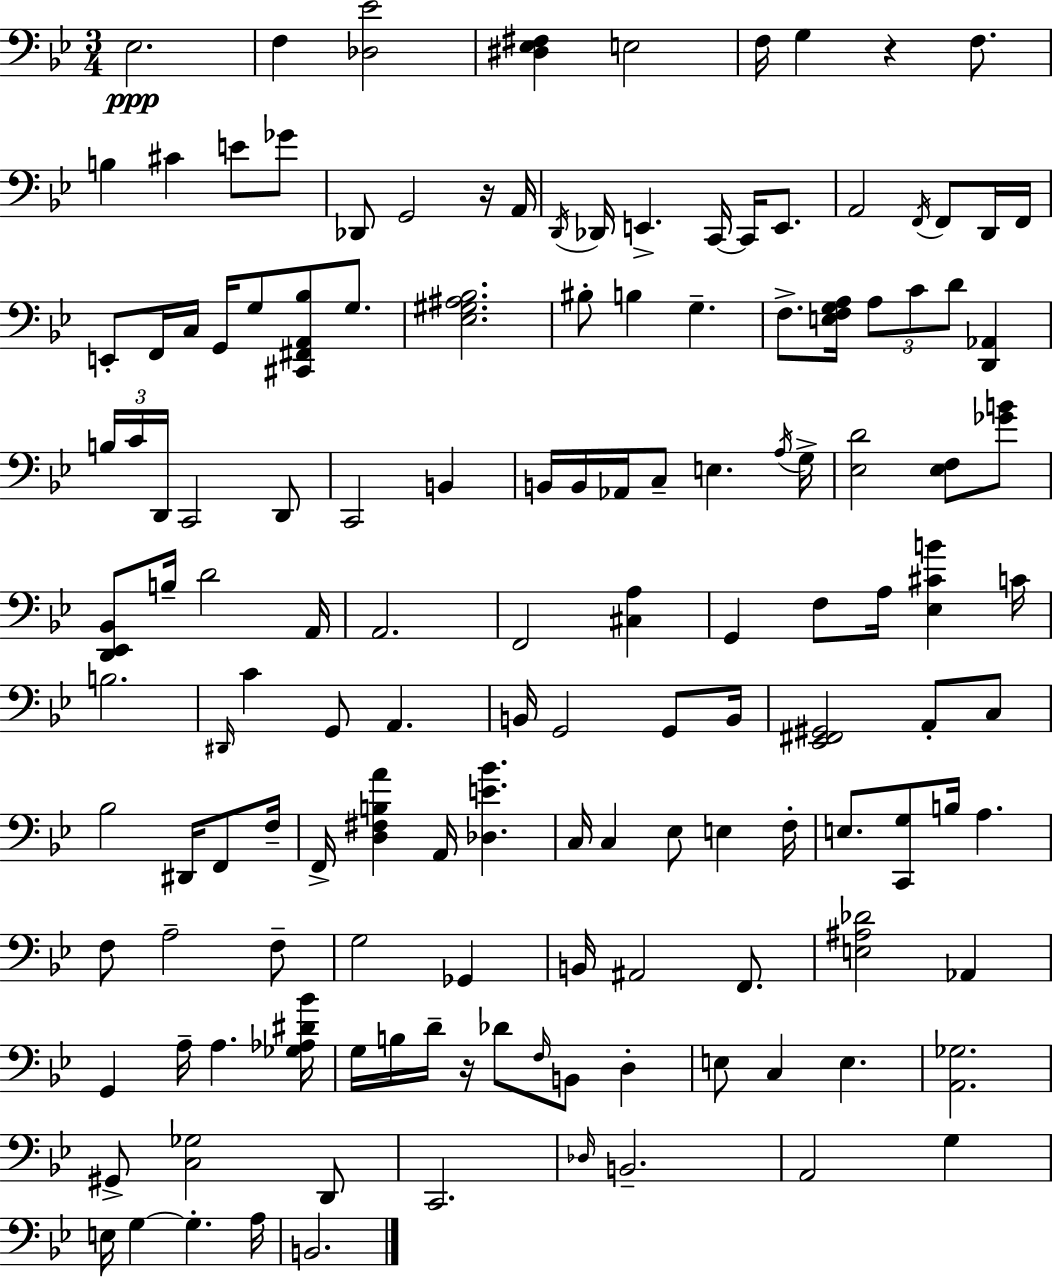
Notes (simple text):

Eb3/h. F3/q [Db3,Eb4]/h [D#3,Eb3,F#3]/q E3/h F3/s G3/q R/q F3/e. B3/q C#4/q E4/e Gb4/e Db2/e G2/h R/s A2/s {D2/s} Db2/s E2/q. C2/s C2/s E2/e. A2/h {F2/s} F2/e D2/s F2/s E2/e F2/s C3/s G2/s G3/e [C#2,F#2,A2,Bb3]/e G3/e. [Eb3,G#3,A#3,Bb3]/h. B#3/e B3/q G3/q. F3/e. [E3,F3,G3,A3]/s 3(A3/e C4/e D4/e) [D2,Ab2]/q 3(B3/s C4/s D2/s) C2/h D2/e C2/h B2/q B2/s B2/s Ab2/s C3/e E3/q. {A3/s} G3/s [Eb3,D4]/h [Eb3,F3]/e [Gb4,B4]/e [D2,Eb2,Bb2]/e B3/s D4/h A2/s A2/h. F2/h [C#3,A3]/q G2/q F3/e A3/s [Eb3,C#4,B4]/q C4/s B3/h. {D#2/s} C4/q G2/e A2/q. B2/s G2/h G2/e B2/s [Eb2,F#2,G#2]/h A2/e C3/e Bb3/h D#2/s F2/e F3/s F2/s [D3,F#3,B3,A4]/q A2/s [Db3,E4,Bb4]/q. C3/s C3/q Eb3/e E3/q F3/s E3/e. [C2,G3]/e B3/s A3/q. F3/e A3/h F3/e G3/h Gb2/q B2/s A#2/h F2/e. [E3,A#3,Db4]/h Ab2/q G2/q A3/s A3/q. [Gb3,Ab3,D#4,Bb4]/s G3/s B3/s D4/s R/s Db4/e {F3/s} B2/e D3/q E3/e C3/q E3/q. [A2,Gb3]/h. G#2/e [C3,Gb3]/h D2/e C2/h. {Db3/s} B2/h. A2/h G3/q E3/s G3/q G3/q. A3/s B2/h.